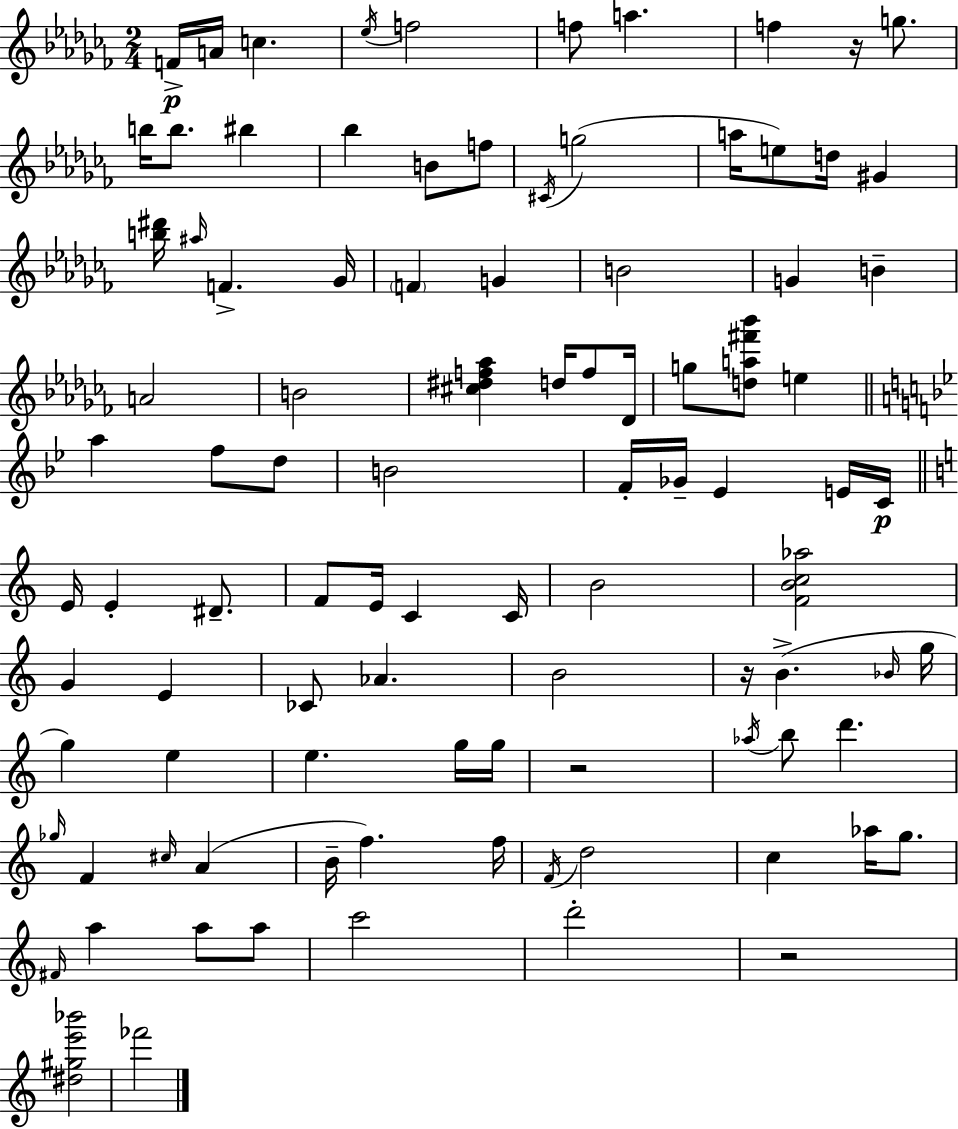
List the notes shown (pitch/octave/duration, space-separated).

F4/s A4/s C5/q. {Eb5/s} F5/h F5/e A5/q. F5/q R/s G5/e. B5/s B5/e. B#5/q Bb5/q B4/e F5/e {C#4/s} G5/h A5/s E5/e D5/s G#4/q [B5,D#6]/s {A#5/s} F4/q. Gb4/s F4/q G4/q B4/h G4/q B4/q A4/h B4/h [C#5,D#5,F5,Ab5]/q D5/s F5/e Db4/s G5/e [D5,A5,F#6,Bb6]/e E5/q A5/q F5/e D5/e B4/h F4/s Gb4/s Eb4/q E4/s C4/s E4/s E4/q D#4/e. F4/e E4/s C4/q C4/s B4/h [F4,B4,C5,Ab5]/h G4/q E4/q Cb4/e Ab4/q. B4/h R/s B4/q. {Bb4/s} G5/s G5/q E5/q E5/q. G5/s G5/s R/h {Ab5/s} B5/e D6/q. {Gb5/s} F4/q {C#5/s} A4/q B4/s F5/q. F5/s {F4/s} D5/h C5/q Ab5/s G5/e. {F#4/s} A5/q A5/e A5/e C6/h D6/h R/h [D#5,G#5,E6,Bb6]/h Fb6/h